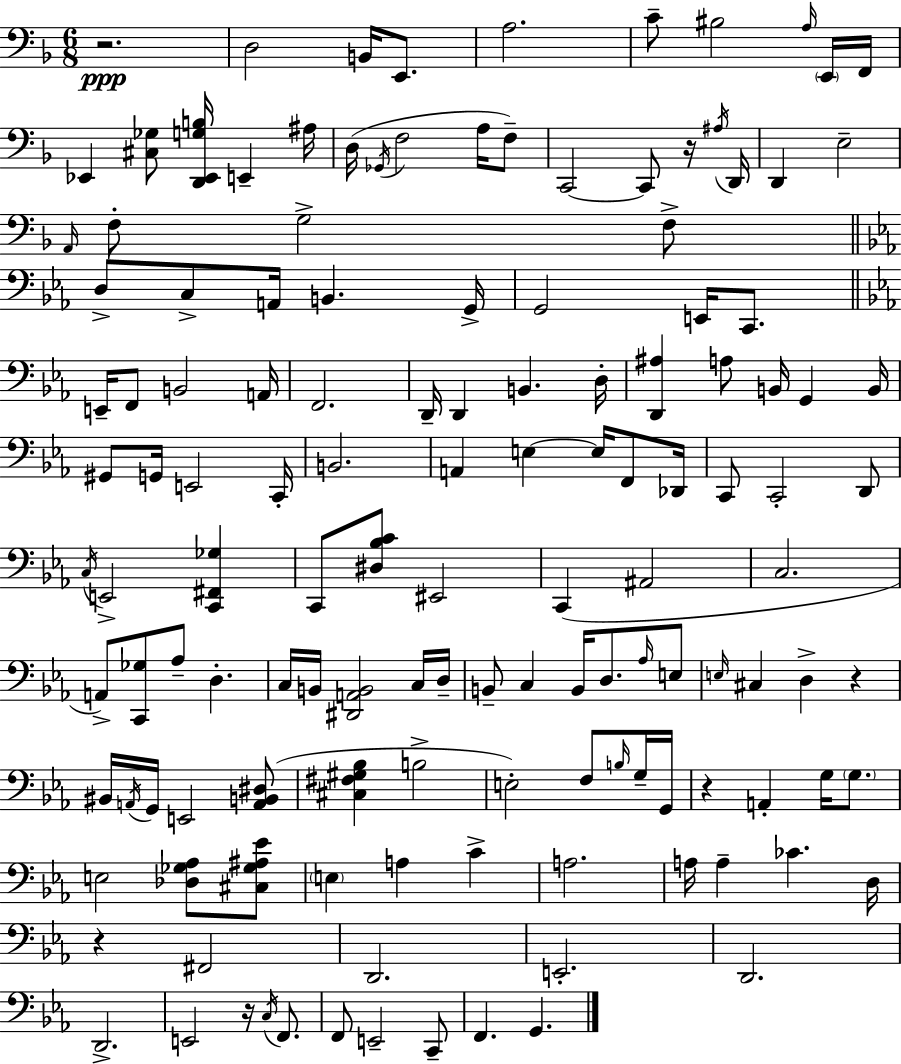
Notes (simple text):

R/h. D3/h B2/s E2/e. A3/h. C4/e B#3/h {A3/s} E2/s F2/s Eb2/q [C#3,Gb3]/e [D2,Eb2,G3,B3]/s E2/q A#3/s D3/s {Gb2/s} F3/h A3/s F3/e C2/h C2/e R/s {A#3/s} D2/s D2/q E3/h {A2/s} F3/e G3/h F3/e D3/e C3/e A2/s B2/q. G2/s G2/h E2/s C2/e. E2/s F2/e B2/h A2/s F2/h. D2/s D2/q B2/q. D3/s [D2,A#3]/q A3/e B2/s G2/q B2/s G#2/e G2/s E2/h C2/s B2/h. A2/q E3/q E3/s F2/e Db2/s C2/e C2/h D2/e {C3/s} E2/h [C2,F#2,Gb3]/q C2/e [D#3,Bb3,C4]/e E#2/h C2/q A#2/h C3/h. A2/e [C2,Gb3]/e Ab3/e D3/q. C3/s B2/s [D#2,A2,B2]/h C3/s D3/s B2/e C3/q B2/s D3/e. {Ab3/s} E3/e {E3/s} C#3/q D3/q R/q B#2/s {A2/s} G2/s E2/h [A2,B2,D#3]/e [C#3,F#3,G#3,Bb3]/q B3/h E3/h F3/e {B3/s} G3/s G2/s R/q A2/q G3/s G3/e. E3/h [Db3,Gb3,Ab3]/e [C#3,Gb3,A#3,Eb4]/e E3/q A3/q C4/q A3/h. A3/s A3/q Cb4/q. D3/s R/q F#2/h D2/h. E2/h. D2/h. D2/h. E2/h R/s {C3/s} F2/e. F2/e E2/h C2/e F2/q. G2/q.